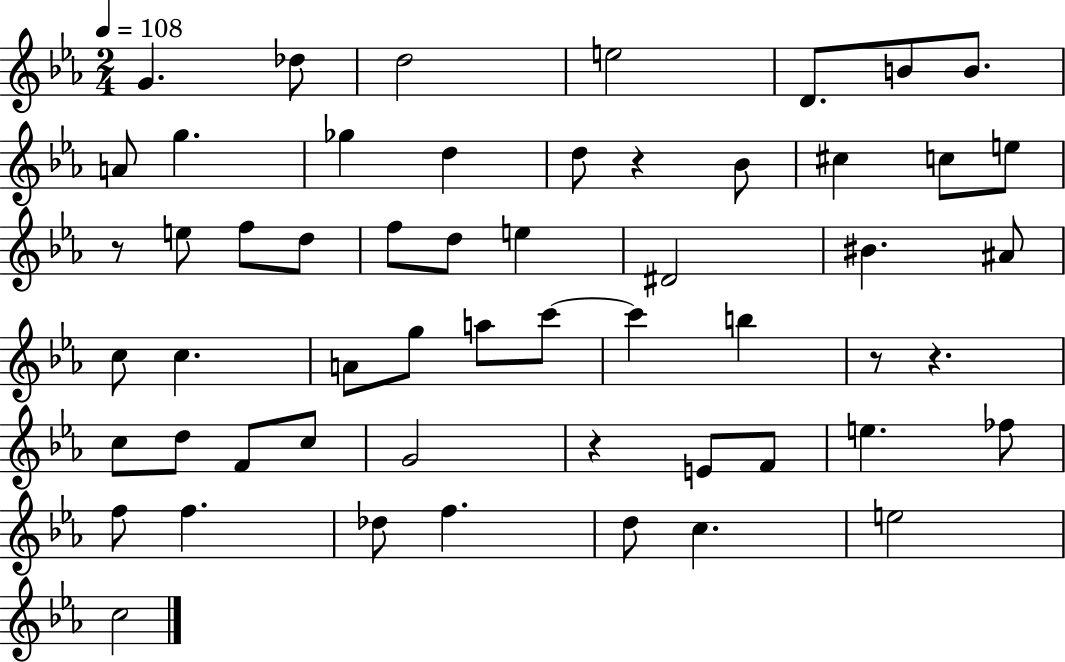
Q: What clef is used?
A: treble